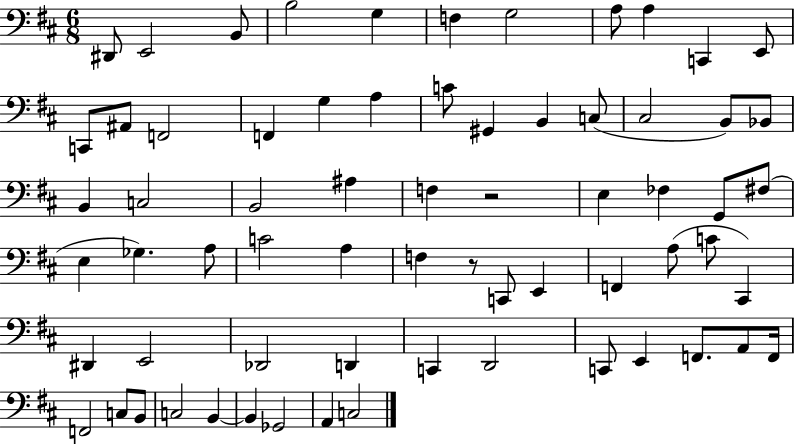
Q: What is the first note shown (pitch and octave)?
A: D#2